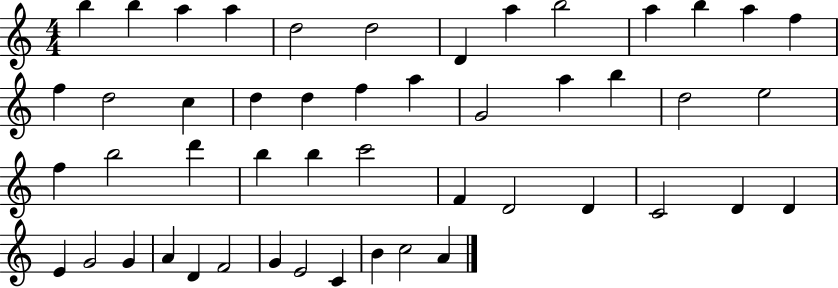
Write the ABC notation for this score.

X:1
T:
M:4/4
L:1/8
K:C
b2 b2 a2 a2 | d4 d4 | D2 a2 b4 | a2 b2 a2 f2 |
f2 d4 c2 | d2 d2 f2 a2 | G4 a2 b2 | d4 e4 |
f2 b4 d'2 | b2 b2 c'4 | F2 D4 D2 | C4 D2 D2 |
E2 G4 G2 | A2 D2 F4 | G2 E4 C2 | B2 c4 A2 |]